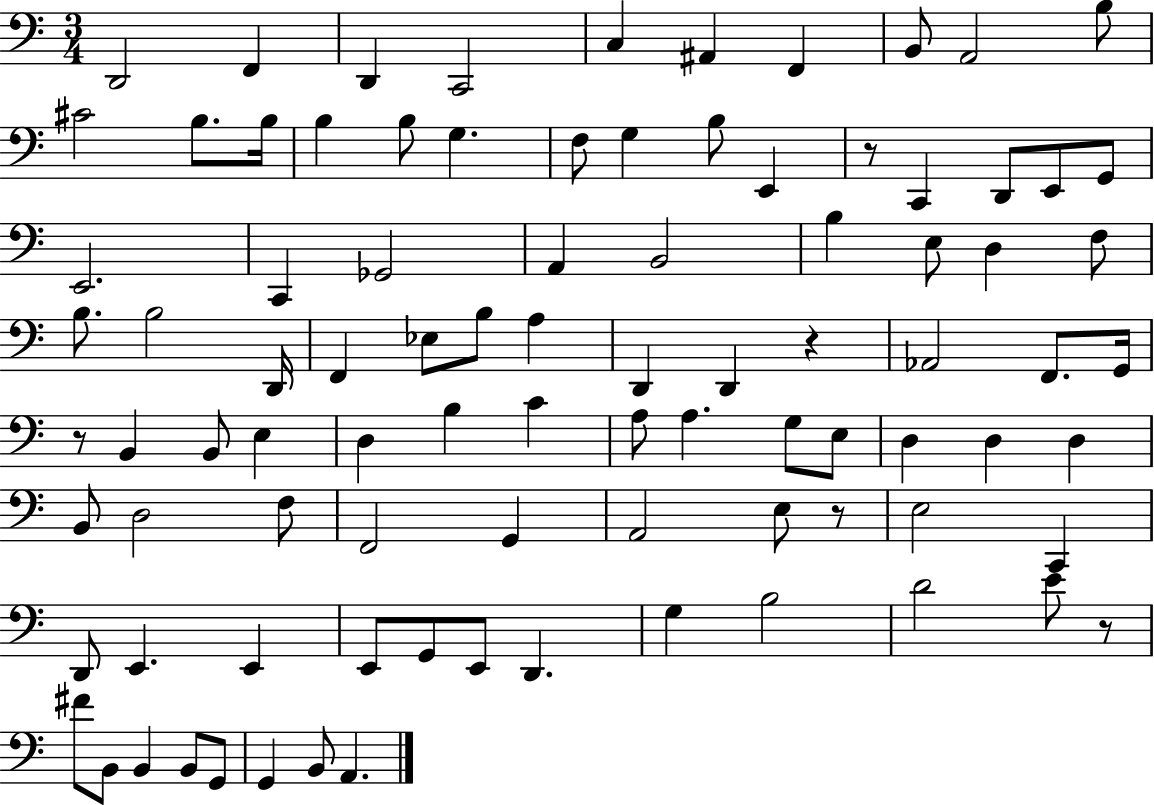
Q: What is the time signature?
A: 3/4